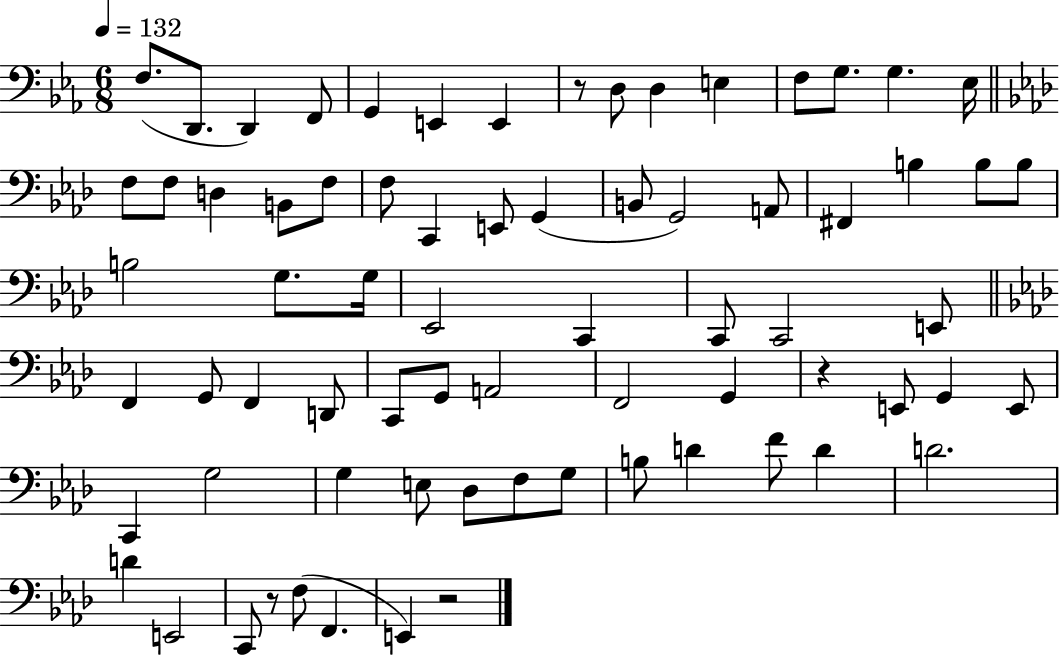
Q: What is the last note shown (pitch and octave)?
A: E2